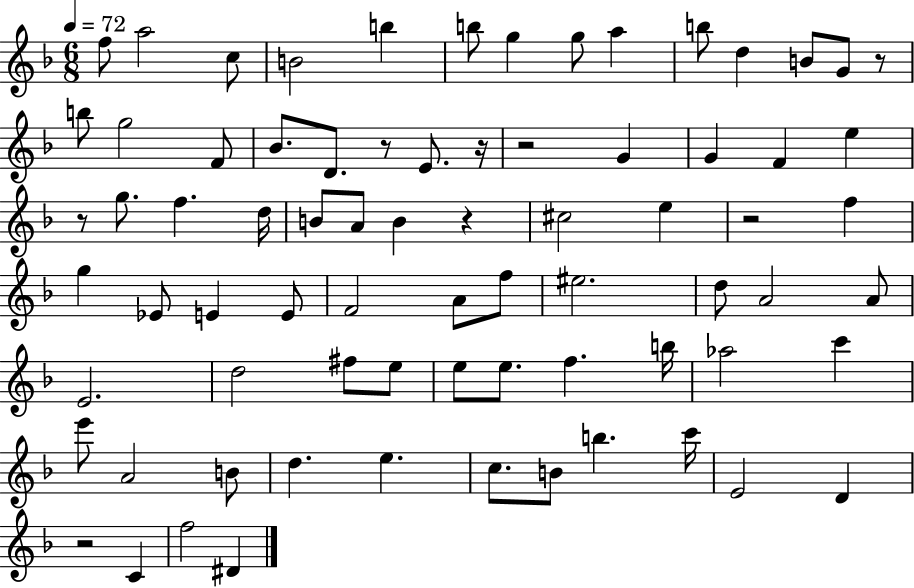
{
  \clef treble
  \numericTimeSignature
  \time 6/8
  \key f \major
  \tempo 4 = 72
  f''8 a''2 c''8 | b'2 b''4 | b''8 g''4 g''8 a''4 | b''8 d''4 b'8 g'8 r8 | \break b''8 g''2 f'8 | bes'8. d'8. r8 e'8. r16 | r2 g'4 | g'4 f'4 e''4 | \break r8 g''8. f''4. d''16 | b'8 a'8 b'4 r4 | cis''2 e''4 | r2 f''4 | \break g''4 ees'8 e'4 e'8 | f'2 a'8 f''8 | eis''2. | d''8 a'2 a'8 | \break e'2. | d''2 fis''8 e''8 | e''8 e''8. f''4. b''16 | aes''2 c'''4 | \break e'''8 a'2 b'8 | d''4. e''4. | c''8. b'8 b''4. c'''16 | e'2 d'4 | \break r2 c'4 | f''2 dis'4 | \bar "|."
}